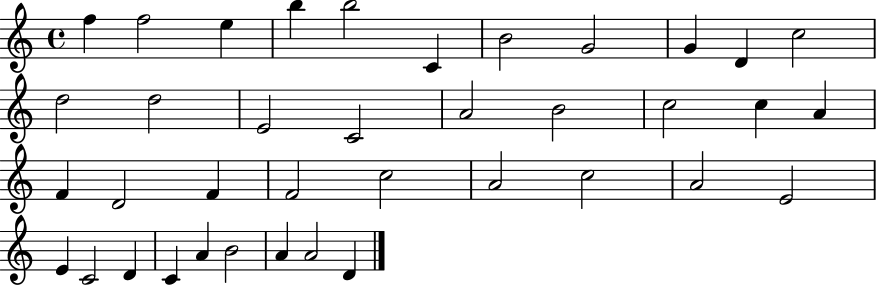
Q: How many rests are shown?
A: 0